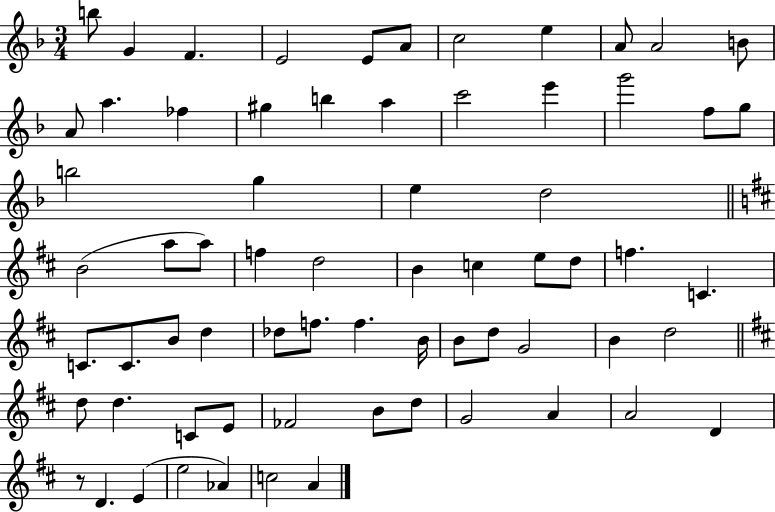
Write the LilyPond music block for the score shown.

{
  \clef treble
  \numericTimeSignature
  \time 3/4
  \key f \major
  b''8 g'4 f'4. | e'2 e'8 a'8 | c''2 e''4 | a'8 a'2 b'8 | \break a'8 a''4. fes''4 | gis''4 b''4 a''4 | c'''2 e'''4 | g'''2 f''8 g''8 | \break b''2 g''4 | e''4 d''2 | \bar "||" \break \key d \major b'2( a''8 a''8) | f''4 d''2 | b'4 c''4 e''8 d''8 | f''4. c'4. | \break c'8. c'8. b'8 d''4 | des''8 f''8. f''4. b'16 | b'8 d''8 g'2 | b'4 d''2 | \break \bar "||" \break \key d \major d''8 d''4. c'8 e'8 | fes'2 b'8 d''8 | g'2 a'4 | a'2 d'4 | \break r8 d'4. e'4( | e''2 aes'4) | c''2 a'4 | \bar "|."
}